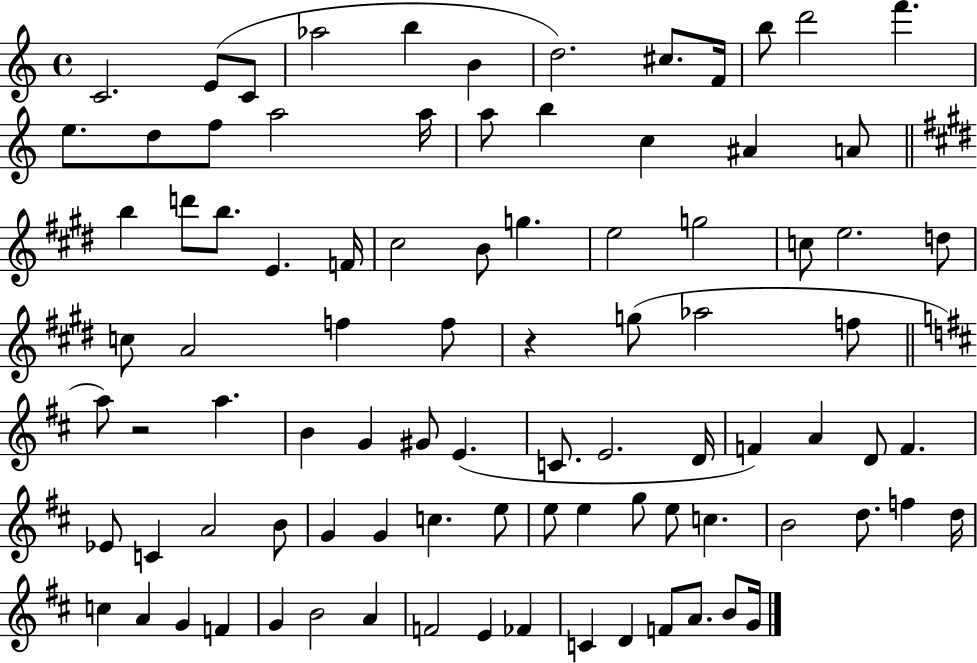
C4/h. E4/e C4/e Ab5/h B5/q B4/q D5/h. C#5/e. F4/s B5/e D6/h F6/q. E5/e. D5/e F5/e A5/h A5/s A5/e B5/q C5/q A#4/q A4/e B5/q D6/e B5/e. E4/q. F4/s C#5/h B4/e G5/q. E5/h G5/h C5/e E5/h. D5/e C5/e A4/h F5/q F5/e R/q G5/e Ab5/h F5/e A5/e R/h A5/q. B4/q G4/q G#4/e E4/q. C4/e. E4/h. D4/s F4/q A4/q D4/e F4/q. Eb4/e C4/q A4/h B4/e G4/q G4/q C5/q. E5/e E5/e E5/q G5/e E5/e C5/q. B4/h D5/e. F5/q D5/s C5/q A4/q G4/q F4/q G4/q B4/h A4/q F4/h E4/q Fb4/q C4/q D4/q F4/e A4/e. B4/e G4/s